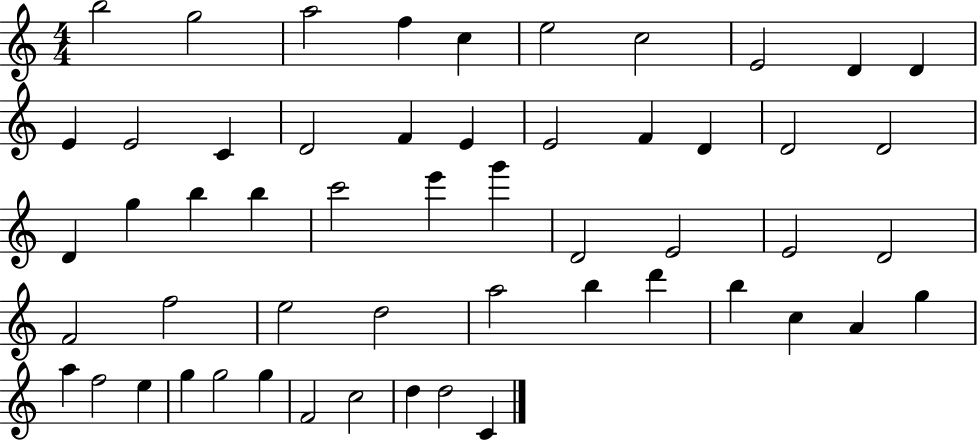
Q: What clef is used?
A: treble